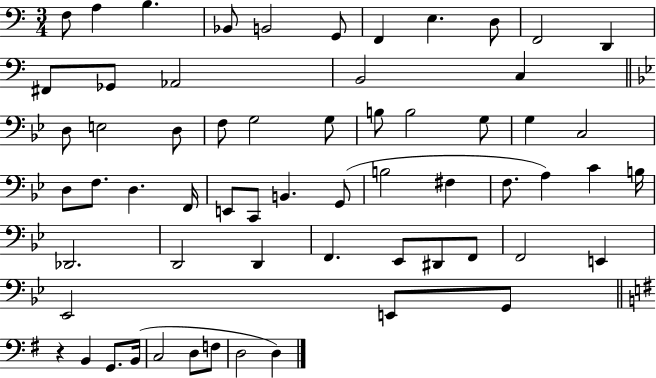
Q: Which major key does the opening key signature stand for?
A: C major